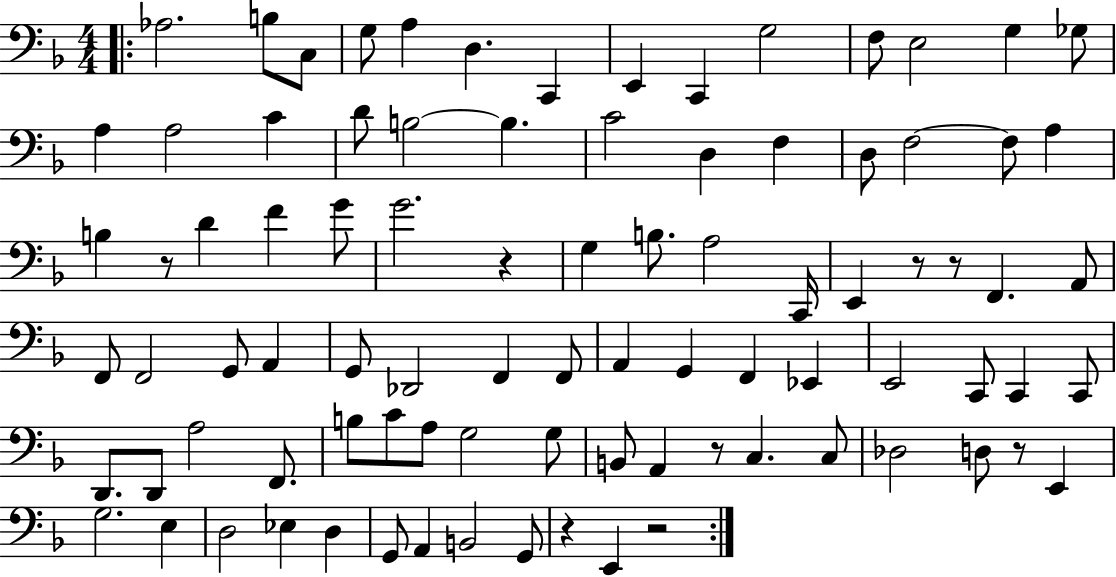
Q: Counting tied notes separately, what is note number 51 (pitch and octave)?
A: Eb2